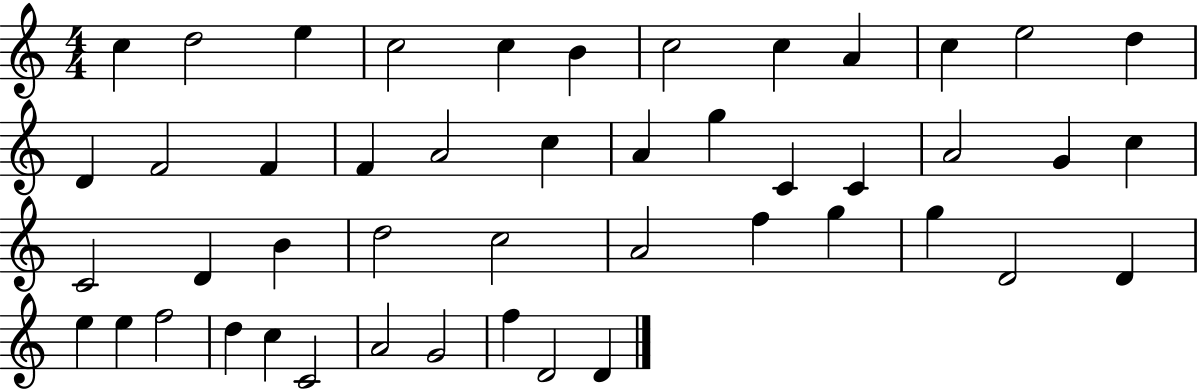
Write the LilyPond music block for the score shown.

{
  \clef treble
  \numericTimeSignature
  \time 4/4
  \key c \major
  c''4 d''2 e''4 | c''2 c''4 b'4 | c''2 c''4 a'4 | c''4 e''2 d''4 | \break d'4 f'2 f'4 | f'4 a'2 c''4 | a'4 g''4 c'4 c'4 | a'2 g'4 c''4 | \break c'2 d'4 b'4 | d''2 c''2 | a'2 f''4 g''4 | g''4 d'2 d'4 | \break e''4 e''4 f''2 | d''4 c''4 c'2 | a'2 g'2 | f''4 d'2 d'4 | \break \bar "|."
}